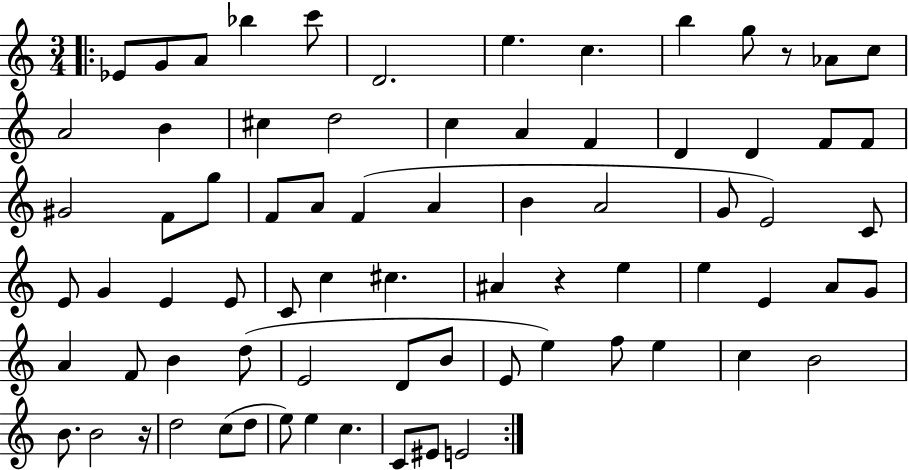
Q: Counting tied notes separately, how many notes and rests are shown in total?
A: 75